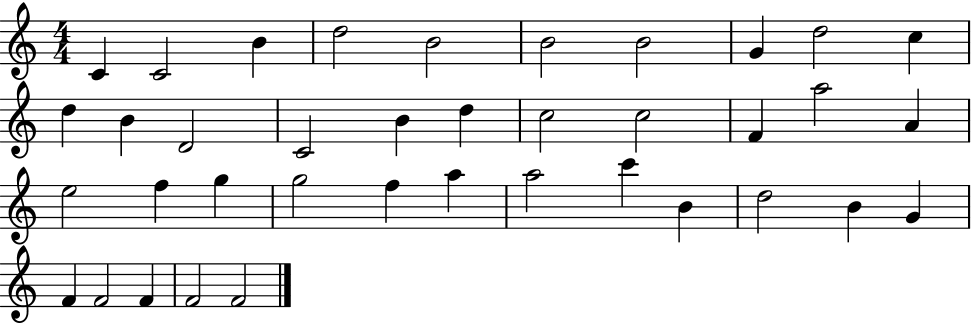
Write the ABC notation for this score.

X:1
T:
M:4/4
L:1/8
K:C
C2 C4 B2 | d4 B4 | B4 B4 | G2 d4 c2 |
d2 B2 D4 | C4 B2 d2 | c4 c4 | F2 a4 A2 |
e4 f2 g2 | g4 f2 a2 | a4 c'2 B2 | d4 B2 G2 |
F2 F4 F2 | F4 F4 |]